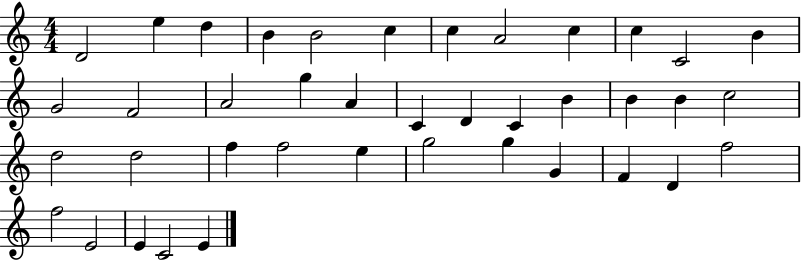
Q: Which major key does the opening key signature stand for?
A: C major